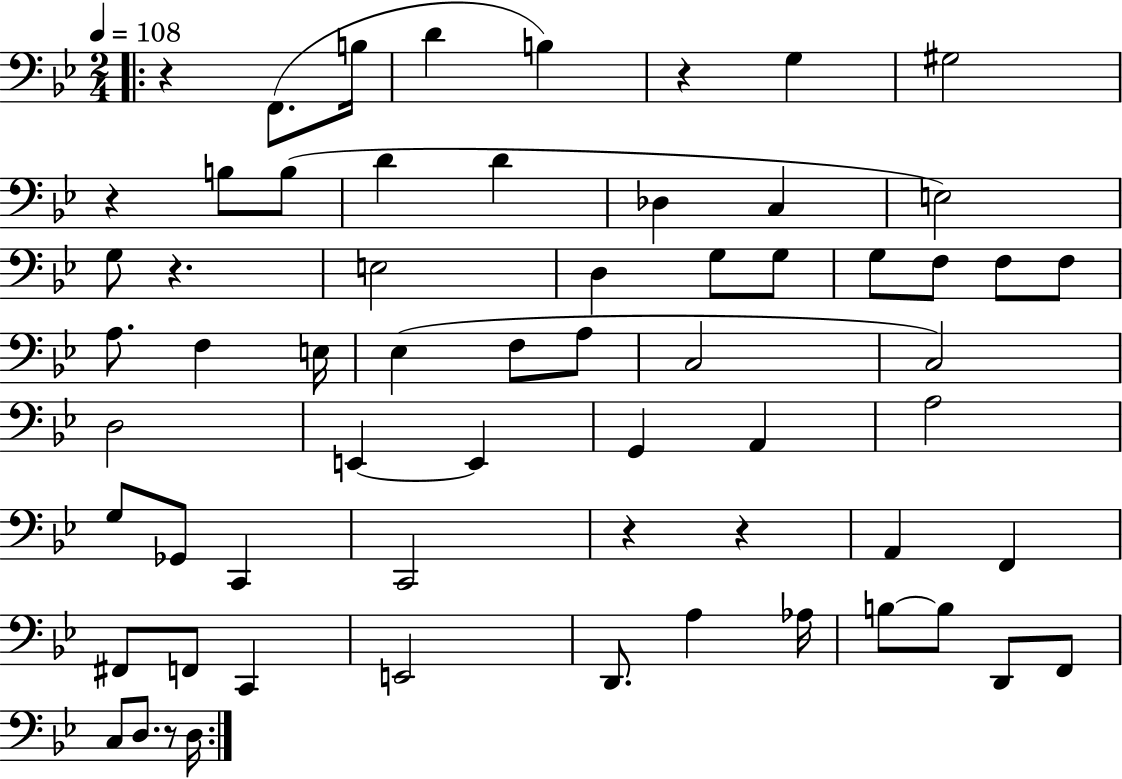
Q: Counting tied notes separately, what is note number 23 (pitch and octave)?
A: A3